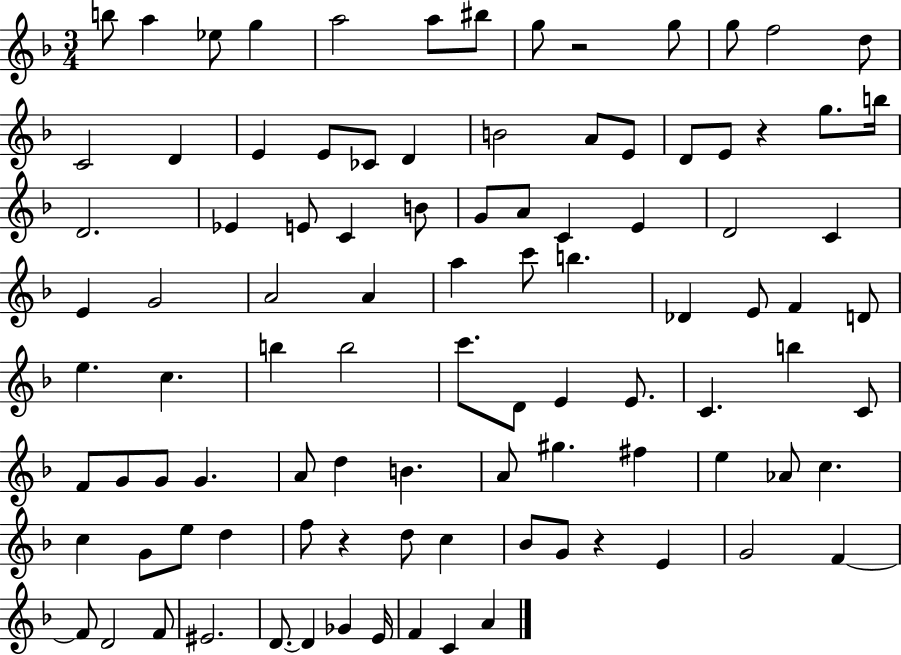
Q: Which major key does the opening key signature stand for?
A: F major